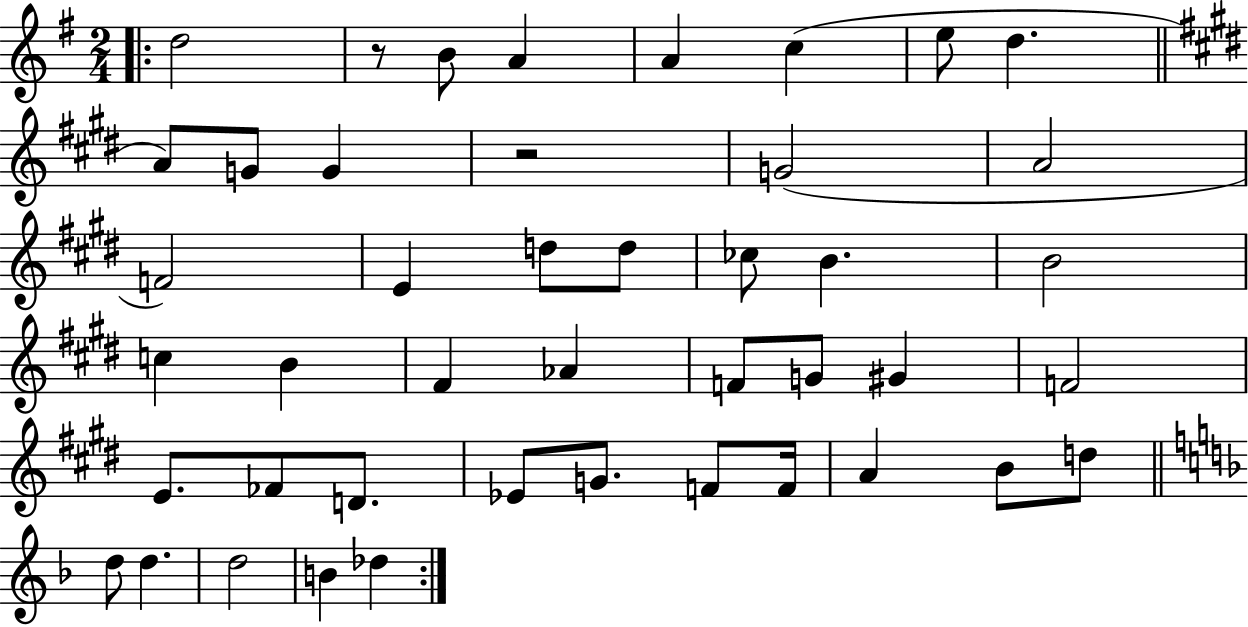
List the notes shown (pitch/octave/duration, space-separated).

D5/h R/e B4/e A4/q A4/q C5/q E5/e D5/q. A4/e G4/e G4/q R/h G4/h A4/h F4/h E4/q D5/e D5/e Cb5/e B4/q. B4/h C5/q B4/q F#4/q Ab4/q F4/e G4/e G#4/q F4/h E4/e. Fb4/e D4/e. Eb4/e G4/e. F4/e F4/s A4/q B4/e D5/e D5/e D5/q. D5/h B4/q Db5/q